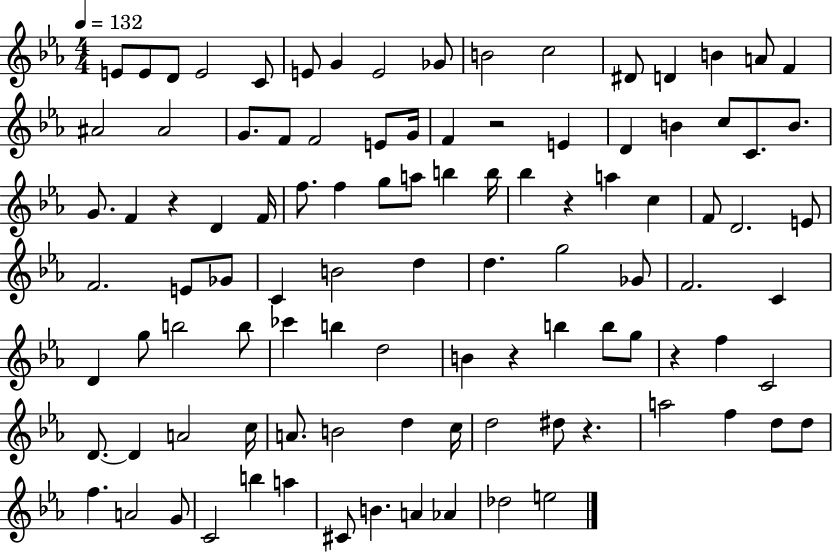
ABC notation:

X:1
T:
M:4/4
L:1/8
Q:1/4=132
K:Eb
=E =E D =E4 C | =E G2 =E4 _G | =B4 c4 | ^D =D2 =B2 =A F2 |
^A4 ^A4 | G3/2 F F4 =E G/2 | F2 z4 =E2 | D2 =B2 c C3/2 =B3/2 |
G3/2 F2 z2 D2 F/2 | f3/2 f2 g =a =b2 =b/2 | b2 z2 =a2 c2 | F D6 =E |
F6 =E _G | C2 =B4 d2 | d3 g4 _G | F6 C2 |
D2 g =b4 =b | _c'2 =b2 d4 | =B2 z2 =b2 =b g | z2 f2 C4 |
D3/2- D2 =A4 c/2 | =A3/2 =B4 d2 c/2 | d4 ^d z3 | =a4 f2 d d |
f3 =A4 G | C4 =b2 =a2 | ^C =B3 =A2 _A2 | _d4 =e4 |]